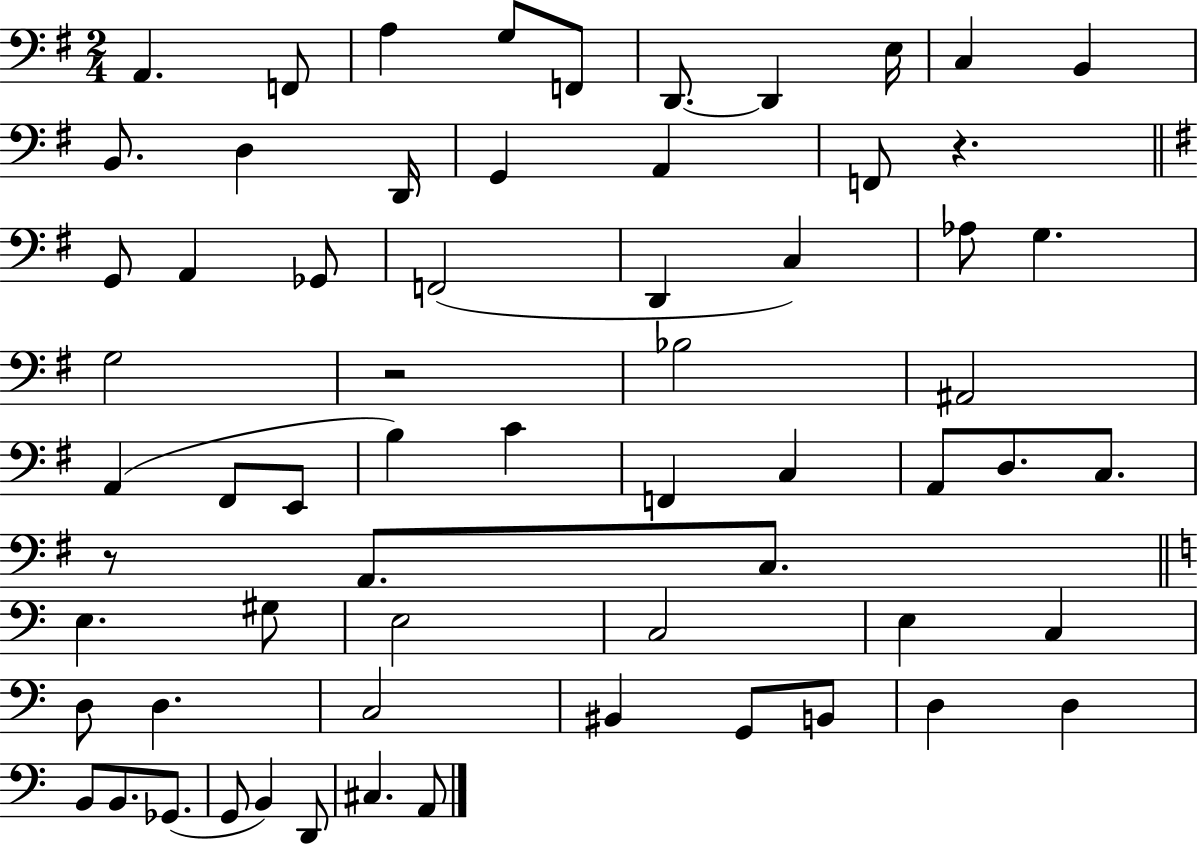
X:1
T:
M:2/4
L:1/8
K:G clef=bass
A,,3 =F,, | A,2 G, =F,, | D,,3/2- D,,2 E,/2 | C,2 B,,2 |
B,,3/2 D,2 D,,/2 | G,,2 A,,2 | =F,, z3 ||
K:G clef=bass
G,, A,,2 _G,, | (=F,,4 | D,,2 C,2) | _A, G,3 |
G,4 | z4 | _B,4 | ^A,,4 |
(A,,2 F,, E,, | B,2) C2 | =F,,2 C,2 | A,, D,3/2 C,3/2 |
z A,,3/2 C,3/2 ||
K:Am clef=bass
E,3 ^G, | E,4 | C,4 | E,2 C,2 |
D, D,3 | C,4 | ^B,,2 G,, =B,, | D,2 D,2 |
B,, B,,3/2 (_G,,3/2 | G,, B,,2) D,, | ^C,3 A,, |]